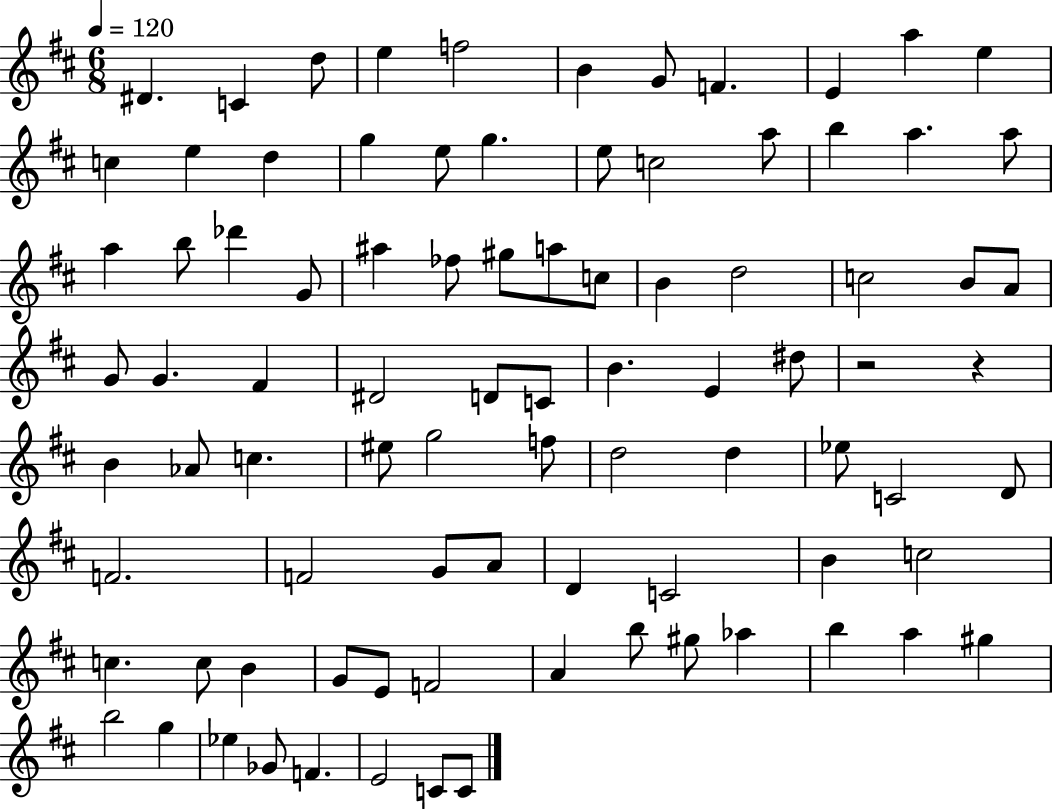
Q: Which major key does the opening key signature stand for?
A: D major